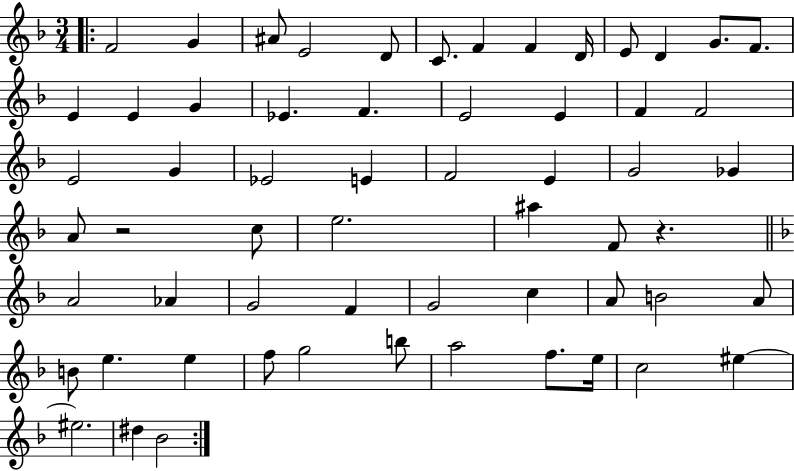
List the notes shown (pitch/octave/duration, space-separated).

F4/h G4/q A#4/e E4/h D4/e C4/e. F4/q F4/q D4/s E4/e D4/q G4/e. F4/e. E4/q E4/q G4/q Eb4/q. F4/q. E4/h E4/q F4/q F4/h E4/h G4/q Eb4/h E4/q F4/h E4/q G4/h Gb4/q A4/e R/h C5/e E5/h. A#5/q F4/e R/q. A4/h Ab4/q G4/h F4/q G4/h C5/q A4/e B4/h A4/e B4/e E5/q. E5/q F5/e G5/h B5/e A5/h F5/e. E5/s C5/h E#5/q E#5/h. D#5/q Bb4/h